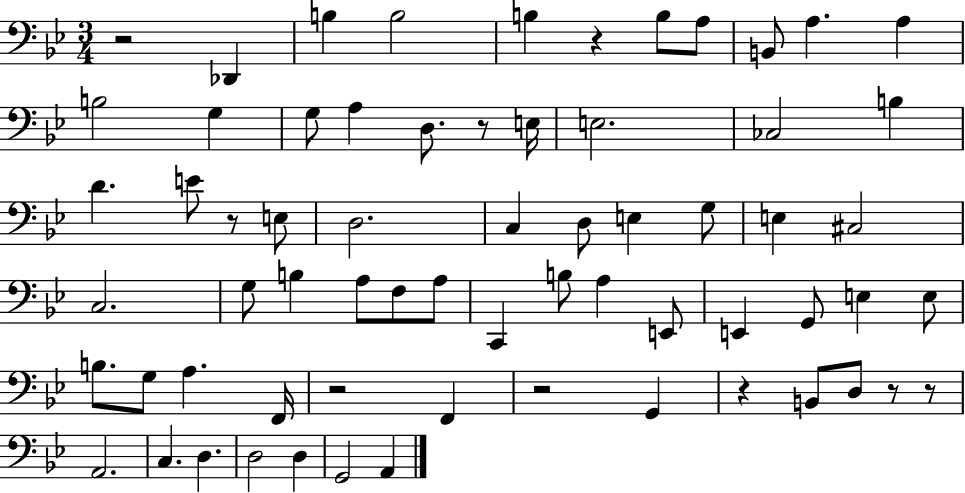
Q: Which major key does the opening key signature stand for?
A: Bb major